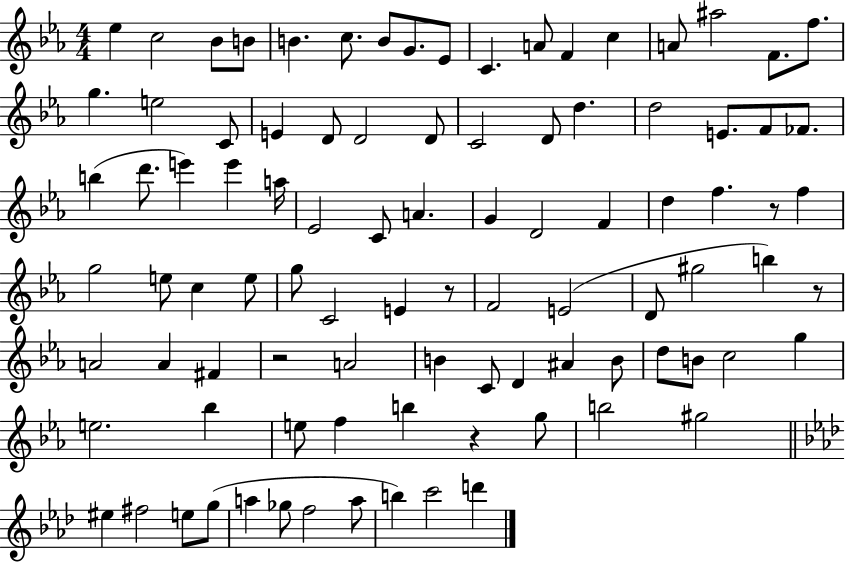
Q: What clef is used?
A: treble